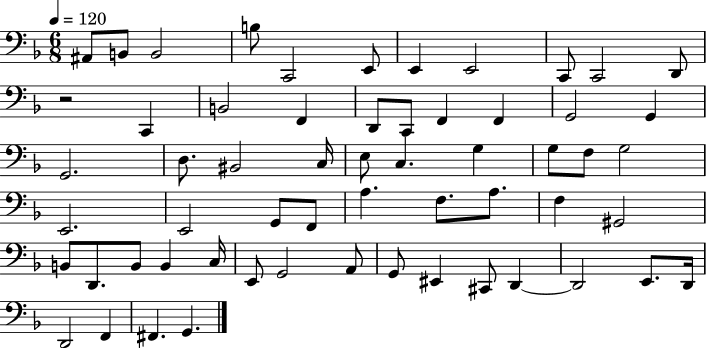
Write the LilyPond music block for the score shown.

{
  \clef bass
  \numericTimeSignature
  \time 6/8
  \key f \major
  \tempo 4 = 120
  ais,8 b,8 b,2 | b8 c,2 e,8 | e,4 e,2 | c,8 c,2 d,8 | \break r2 c,4 | b,2 f,4 | d,8 c,8 f,4 f,4 | g,2 g,4 | \break g,2. | d8. bis,2 c16 | e8 c4. g4 | g8 f8 g2 | \break e,2. | e,2 g,8 f,8 | a4. f8. a8. | f4 gis,2 | \break b,8 d,8. b,8 b,4 c16 | e,8 g,2 a,8 | g,8 eis,4 cis,8 d,4~ | d,2 e,8. d,16 | \break d,2 f,4 | fis,4. g,4. | \bar "|."
}